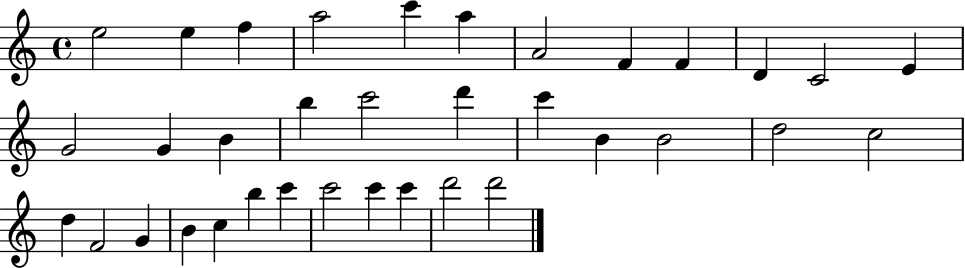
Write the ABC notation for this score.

X:1
T:
M:C
L:1/8
K:C
e4 e2 f2 | a4 c'2 a2 | A4 F2 F2 | D2 C4 E2 |
G4 G2 B2 | b2 c'4 d'2 | c'2 B2 B4 | d4 c4 |
d2 F4 G2 | B2 c2 b2 c'2 | c'4 c'2 c'2 | d'4 d'4 |]